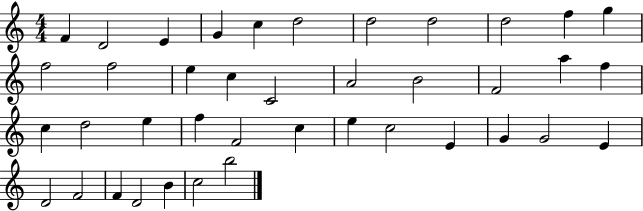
{
  \clef treble
  \numericTimeSignature
  \time 4/4
  \key c \major
  f'4 d'2 e'4 | g'4 c''4 d''2 | d''2 d''2 | d''2 f''4 g''4 | \break f''2 f''2 | e''4 c''4 c'2 | a'2 b'2 | f'2 a''4 f''4 | \break c''4 d''2 e''4 | f''4 f'2 c''4 | e''4 c''2 e'4 | g'4 g'2 e'4 | \break d'2 f'2 | f'4 d'2 b'4 | c''2 b''2 | \bar "|."
}